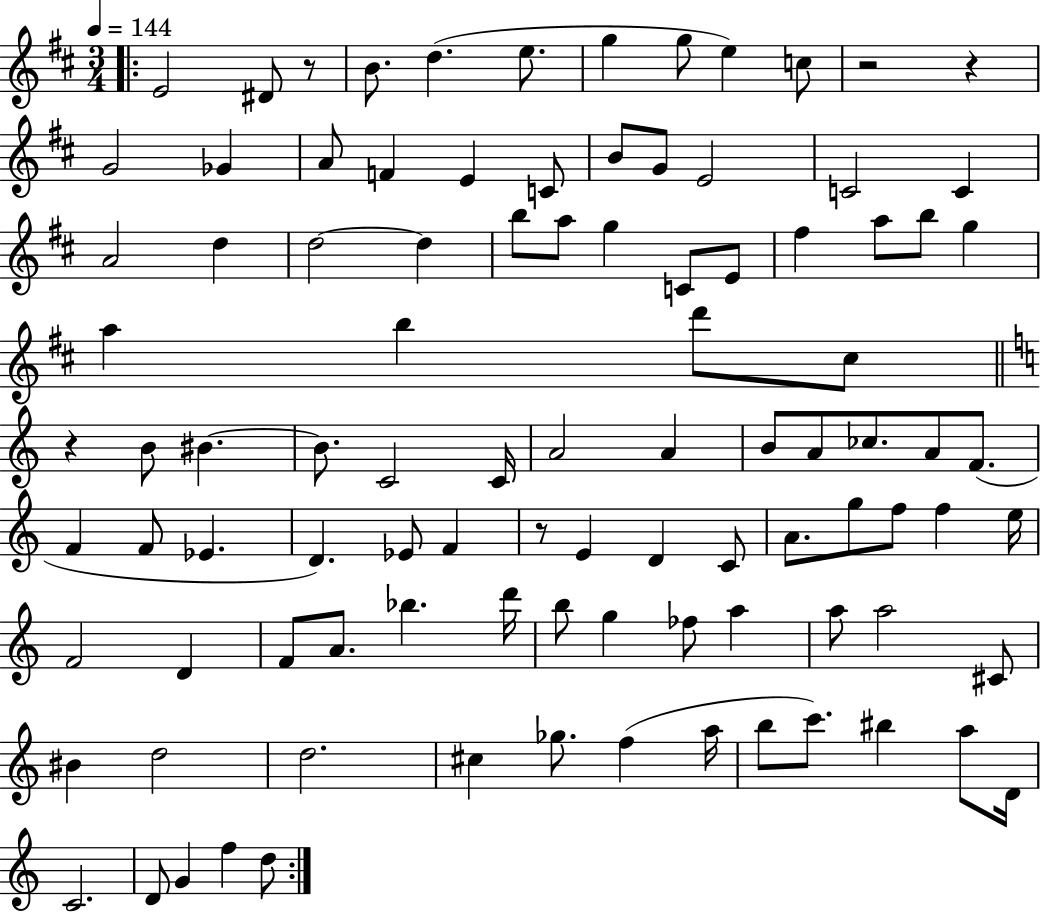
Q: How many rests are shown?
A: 5